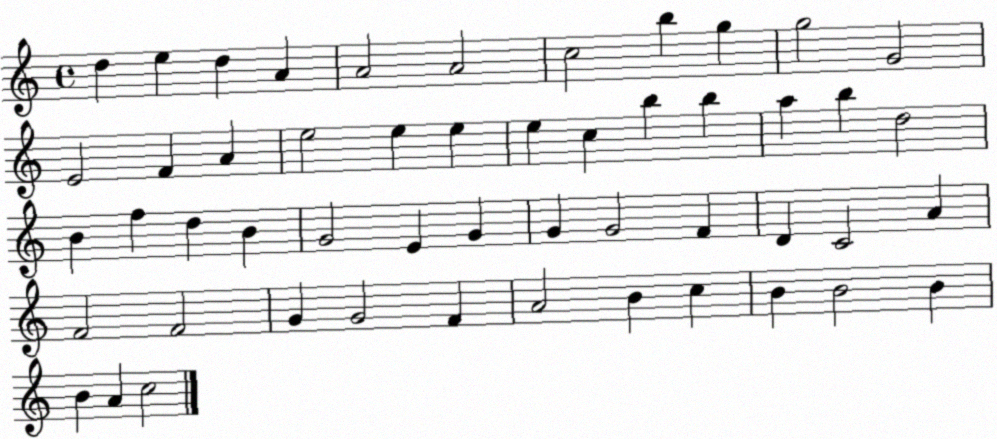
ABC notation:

X:1
T:
M:C
L:1/8
K:C
d2 e2 d2 A2 | A4 A4 | c4 b2 g2 | g4 G4 |
E4 F2 A2 | e4 e2 e2 | e2 c2 b2 b2 | a2 b2 d4 |
B2 f2 d2 B2 | G4 E2 G2 | G2 G4 F2 | D2 C4 A2 |
F4 F4 | G2 G4 F2 | A4 B2 c2 | B2 B4 B2 |
B2 A2 c4 |]